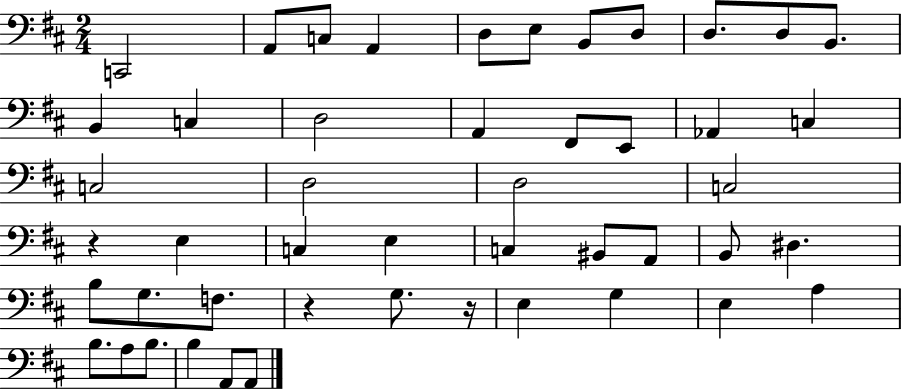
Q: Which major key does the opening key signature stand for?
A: D major